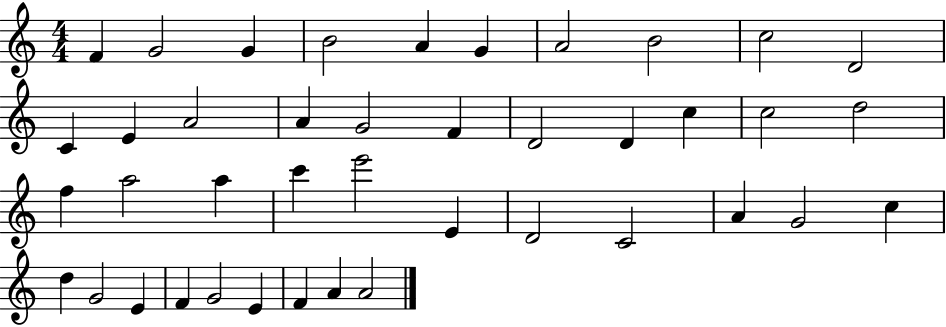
X:1
T:
M:4/4
L:1/8
K:C
F2 G4 G2 | B4 A2 G2 | A4 B4 | c4 D4 |
C2 E2 A4 | A2 G4 F2 | D4 D2 c2 | c4 d4 |
f2 a4 a2 | c'2 e'4 E2 | D4 C4 | A2 G4 c2 |
d2 G4 E2 | F2 G4 E2 | F2 A2 A4 |]